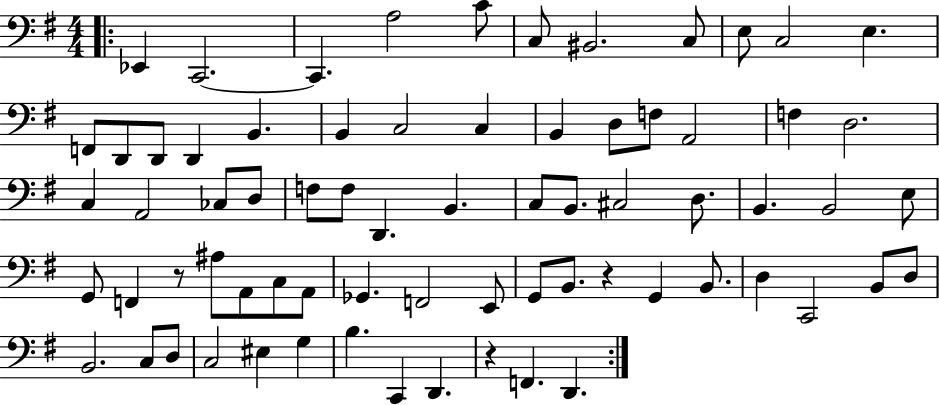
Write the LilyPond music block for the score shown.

{
  \clef bass
  \numericTimeSignature
  \time 4/4
  \key g \major
  \repeat volta 2 { \bar ".|:" ees,4 c,2.~ | c,4. a2 c'8 | c8 bis,2. c8 | e8 c2 e4. | \break f,8 d,8 d,8 d,4 b,4. | b,4 c2 c4 | b,4 d8 f8 a,2 | f4 d2. | \break c4 a,2 ces8 d8 | f8 f8 d,4. b,4. | c8 b,8. cis2 d8. | b,4. b,2 e8 | \break g,8 f,4 r8 ais8 a,8 c8 a,8 | ges,4. f,2 e,8 | g,8 b,8. r4 g,4 b,8. | d4 c,2 b,8 d8 | \break b,2. c8 d8 | c2 eis4 g4 | b4. c,4 d,4. | r4 f,4. d,4. | \break }
}